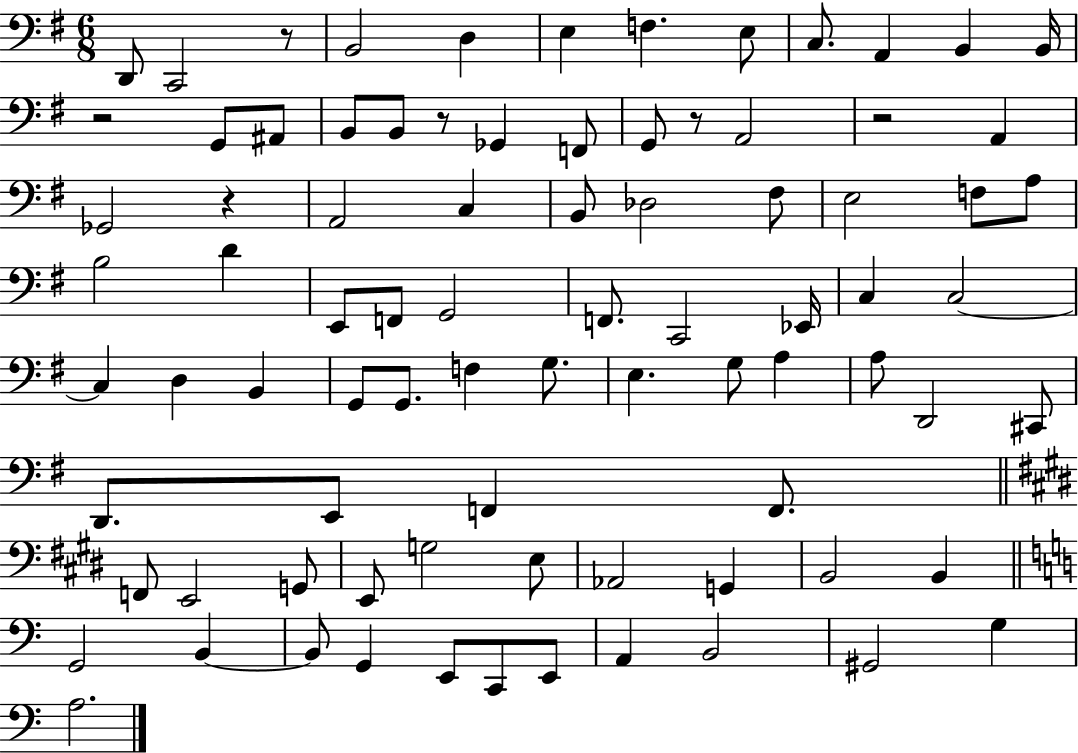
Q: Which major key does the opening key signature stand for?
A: G major